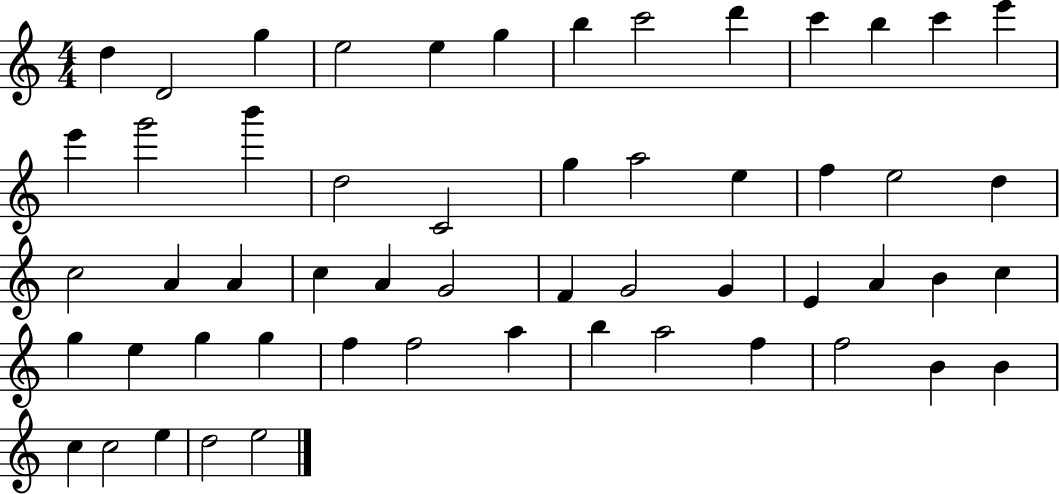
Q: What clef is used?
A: treble